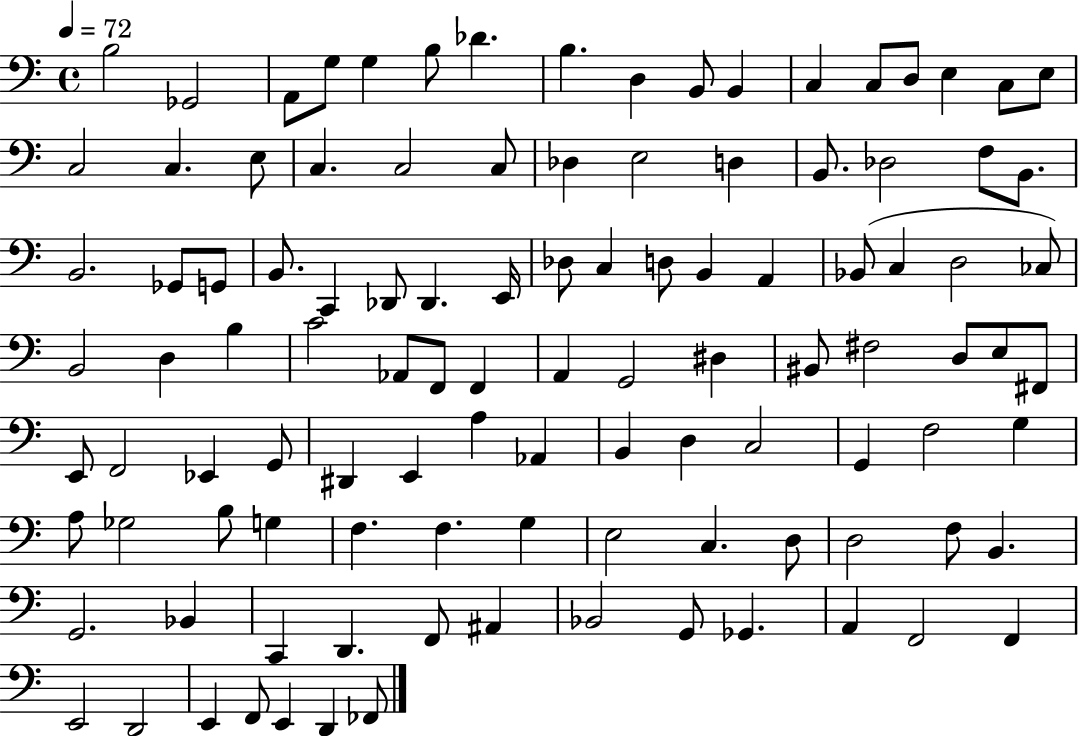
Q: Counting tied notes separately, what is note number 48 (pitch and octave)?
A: B2